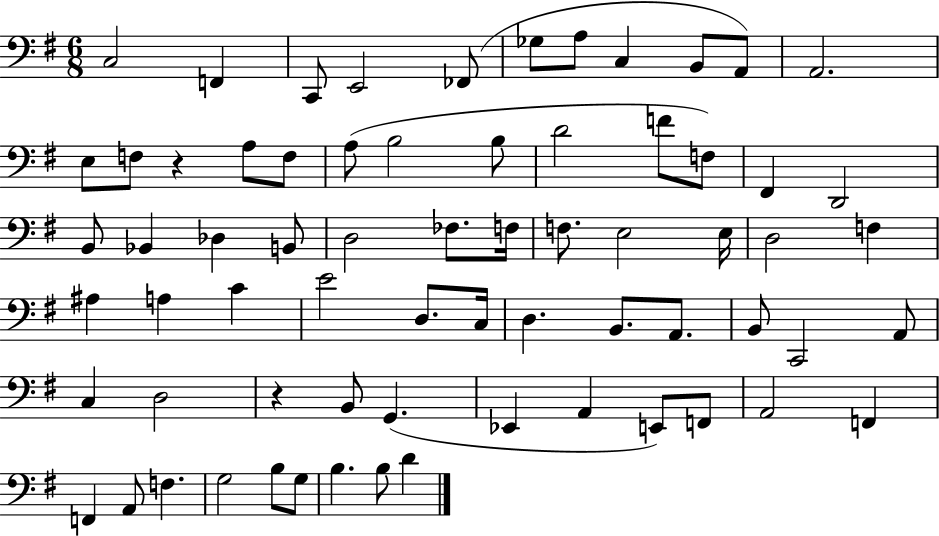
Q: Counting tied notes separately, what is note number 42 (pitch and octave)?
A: D3